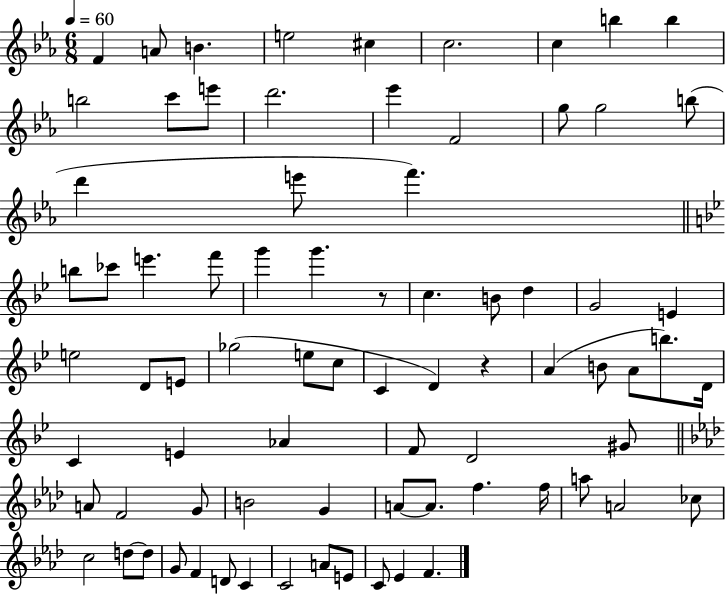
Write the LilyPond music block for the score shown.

{
  \clef treble
  \numericTimeSignature
  \time 6/8
  \key ees \major
  \tempo 4 = 60
  f'4 a'8 b'4. | e''2 cis''4 | c''2. | c''4 b''4 b''4 | \break b''2 c'''8 e'''8 | d'''2. | ees'''4 f'2 | g''8 g''2 b''8( | \break d'''4 e'''8 f'''4.) | \bar "||" \break \key bes \major b''8 ces'''8 e'''4. f'''8 | g'''4 g'''4. r8 | c''4. b'8 d''4 | g'2 e'4 | \break e''2 d'8 e'8 | ges''2( e''8 c''8 | c'4 d'4) r4 | a'4( b'8 a'8 b''8.) d'16 | \break c'4 e'4 aes'4 | f'8 d'2 gis'8 | \bar "||" \break \key aes \major a'8 f'2 g'8 | b'2 g'4 | a'8~ a'8. f''4. f''16 | a''8 a'2 ces''8 | \break c''2 d''8~ d''8 | g'8 f'4 d'8 c'4 | c'2 a'8 e'8 | c'8 ees'4 f'4. | \break \bar "|."
}